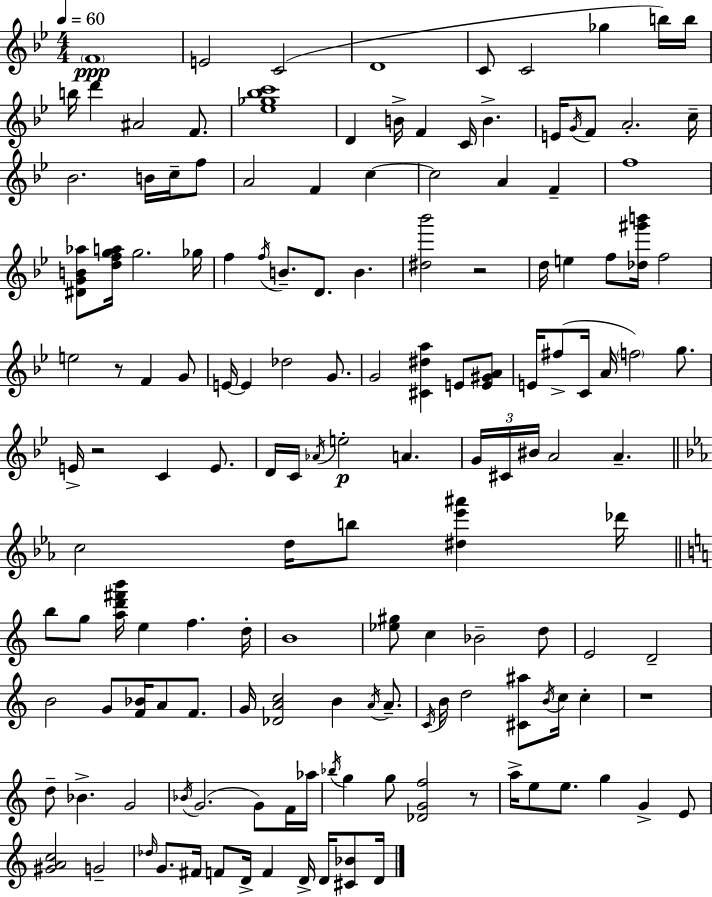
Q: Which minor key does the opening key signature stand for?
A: G minor